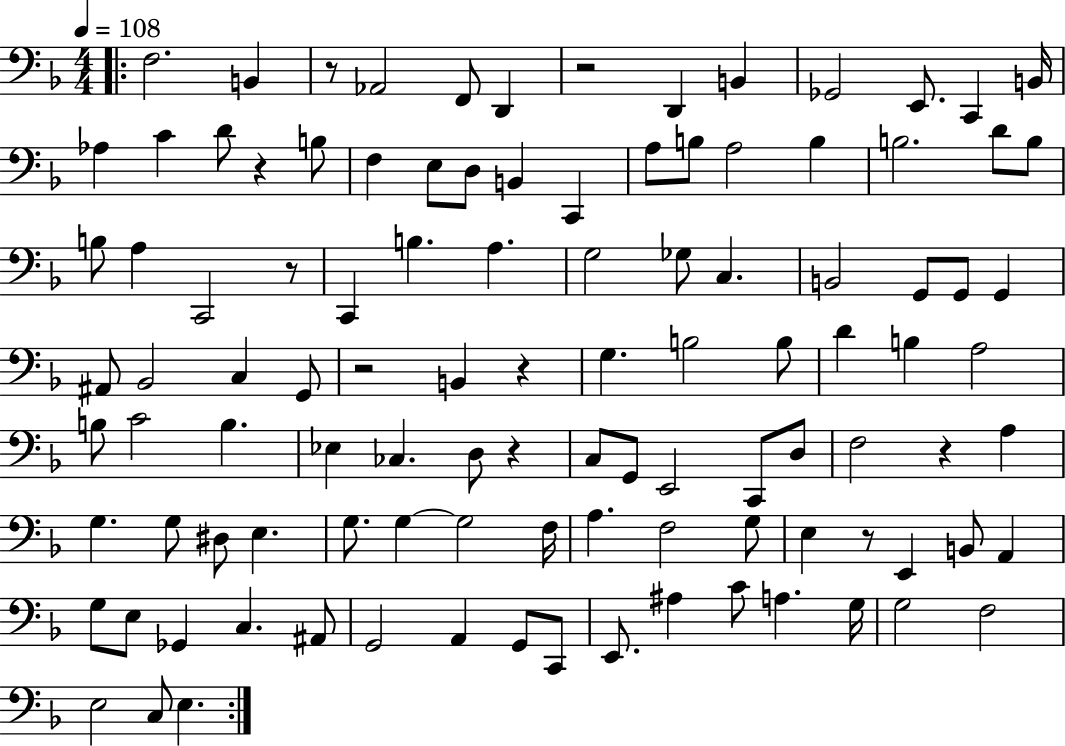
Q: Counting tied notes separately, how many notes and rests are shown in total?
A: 107